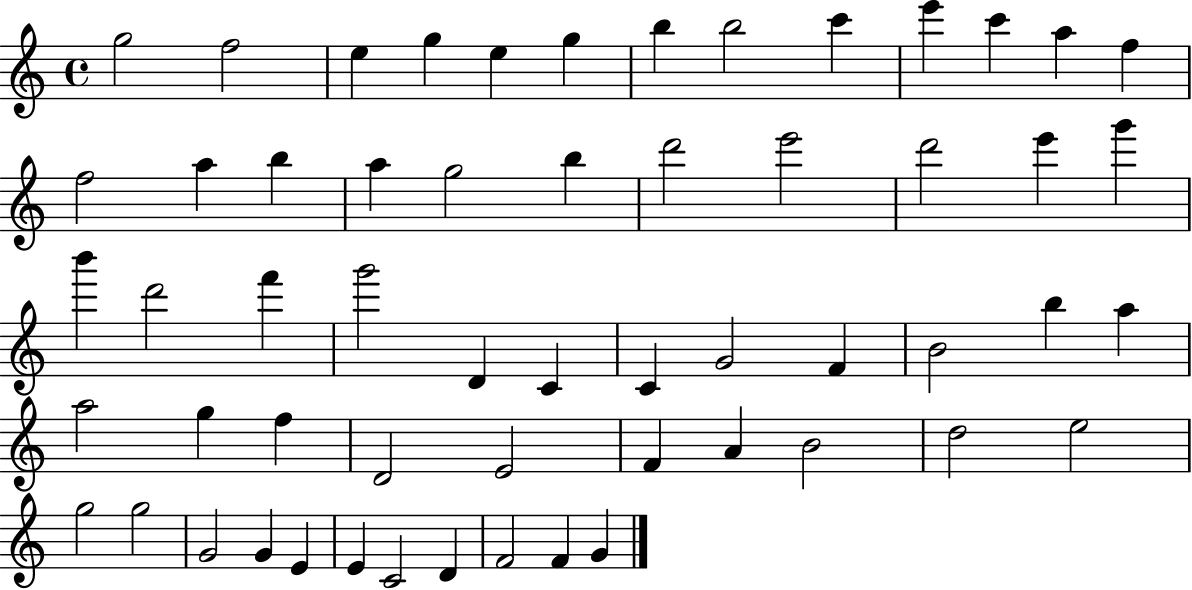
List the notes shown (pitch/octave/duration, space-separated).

G5/h F5/h E5/q G5/q E5/q G5/q B5/q B5/h C6/q E6/q C6/q A5/q F5/q F5/h A5/q B5/q A5/q G5/h B5/q D6/h E6/h D6/h E6/q G6/q B6/q D6/h F6/q G6/h D4/q C4/q C4/q G4/h F4/q B4/h B5/q A5/q A5/h G5/q F5/q D4/h E4/h F4/q A4/q B4/h D5/h E5/h G5/h G5/h G4/h G4/q E4/q E4/q C4/h D4/q F4/h F4/q G4/q